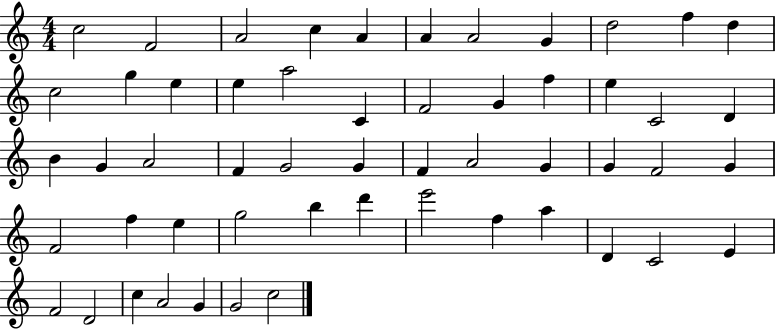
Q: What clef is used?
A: treble